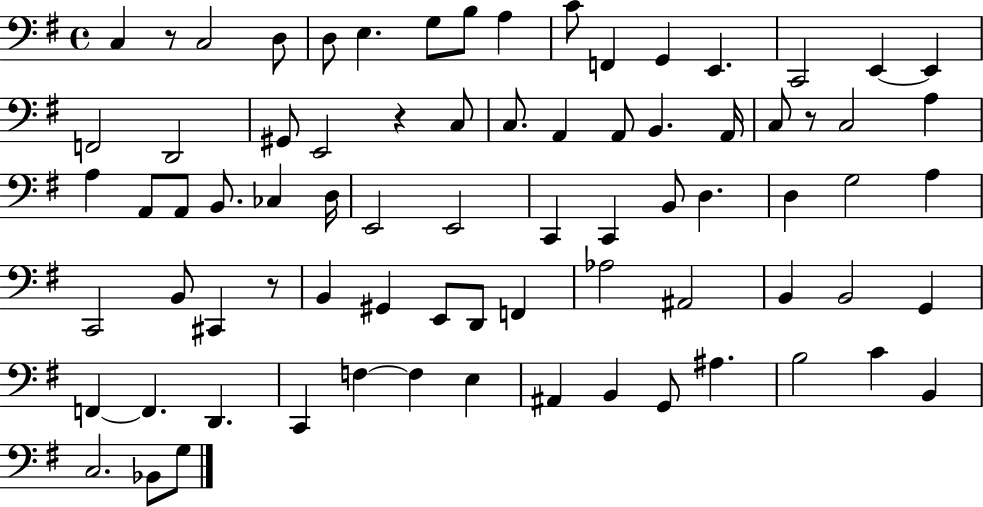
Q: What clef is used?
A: bass